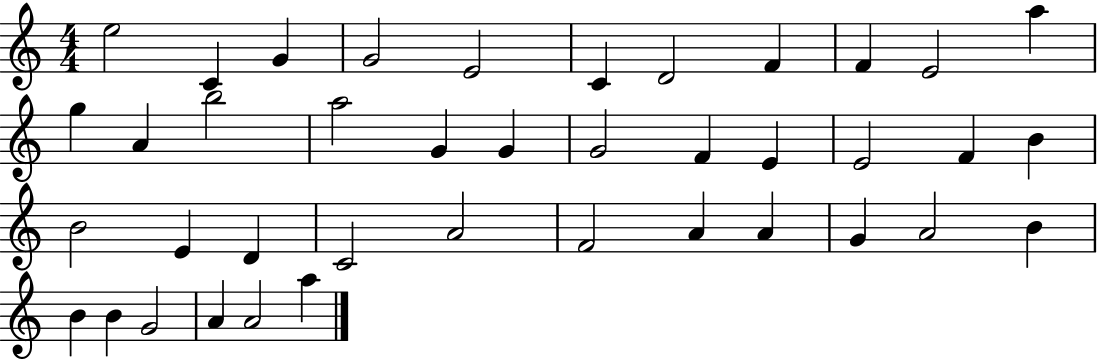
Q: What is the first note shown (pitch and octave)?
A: E5